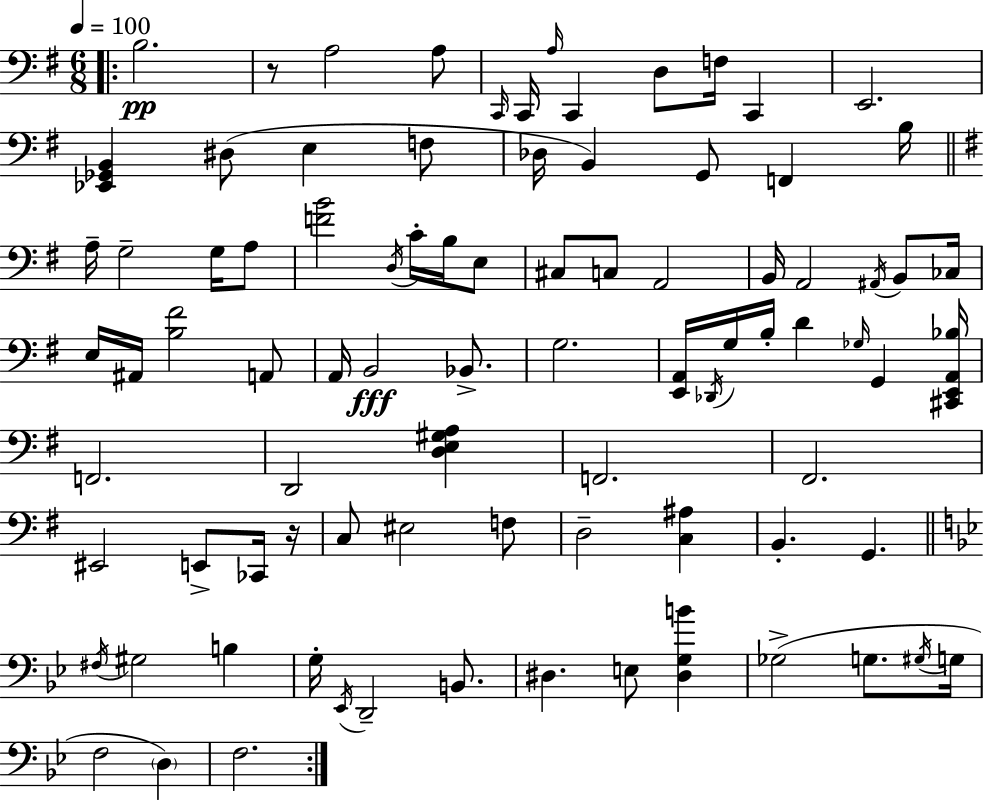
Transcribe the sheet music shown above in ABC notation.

X:1
T:
M:6/8
L:1/8
Q:1/4=100
K:G clef=bass
|: !pp!B,6 | z A,4 A, | {C,,/2} C,,/2 {A,/2} C,,2 D, =F,/2 C,,2 | E,,6 |
[_E,,_G,,B,,]2 (^D, =E,2 =F, | _D,/2 B,,2) G,, =F,,2 B,/2 ||
K:G clef=bass
!tenuto!A,/2 !tenuto!G,4 G,/2 A, | [=FB]4 {/D,/2} .C/2 B,/2 E, | ^C, =C, A,,4 | B,,/2 A,,4 {/^A,,/2} B,, _C,/2 |
E,/2 ^A,,/2 [B,F]4 =A,, | A,,/2 !fff!B,,4 !accent!_B,,3/2 | G,6 | [E,,A,,]/2 {/_D,,/2} G,/2 .B,/2 =D2 {_G,/2} =G,,2 [^C,,E,,A,,_B,]/2 |
=F,,6 | D,,4 [D,E,^G,A,]2 | =F,,6 | F,,6 |
^E,,4 !accent!=E,, _C,,/2 z/2 | C, ^E,4 =F, | !tenuto!D,4 [C,^A,]2 | .B,,3 G,,3 ||
K:Bb clef=bass
{/^F,/2} ^G,4 =B,2 | .G,/2 {/E,,/2} !tenuto!D,,4 =B,,3/2 | ^D,3 =E, [^D,G,=B]2 | (!accent!_G,4 =G,3/2 {/^G,/2} =G,/2 |
F,4 D,2) | F,6 :|